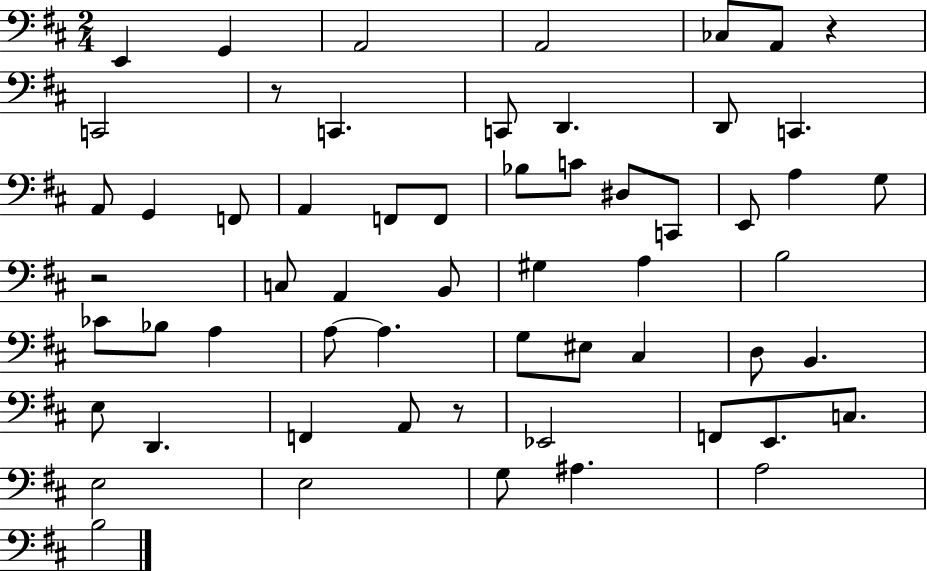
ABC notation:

X:1
T:
M:2/4
L:1/8
K:D clef=bass
E,,2 G,,2 | A,,4 | A,,4 | _C, A,, z2 |
=C,,4 | z =C,,3 | =C,, D,,3 | D,, =C,,3 |
A,, G,,2 =F,, | A,,2 =F,, =F,, | _B, =C ^D, =C,, | E,, A,2 G, |
z4 | =C, A,,2 B,, | ^G,2 A,2 | B,4 |
_C _B, A,2 | A,- A,3 | G, ^E, C,2 | D, B,,3 |
E, D,,3 | =F,,2 A,, z | _E,,4 | =F,, E,,3/2 =C,3/2 |
E,4 | E,4 | G, ^A,3 | A,4 |
B,4 |]